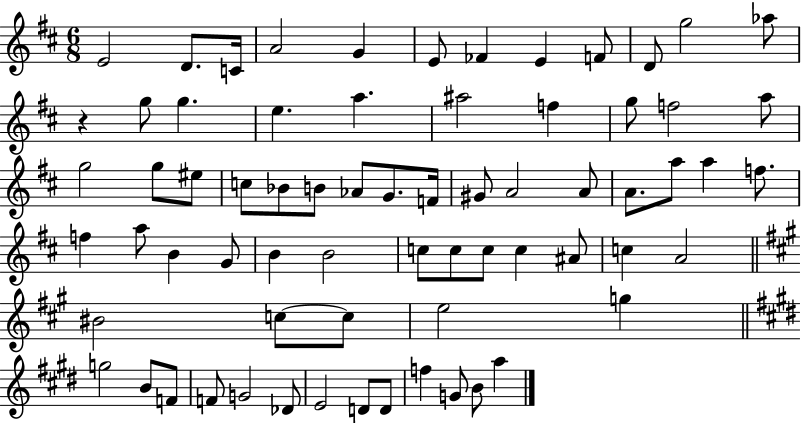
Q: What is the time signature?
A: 6/8